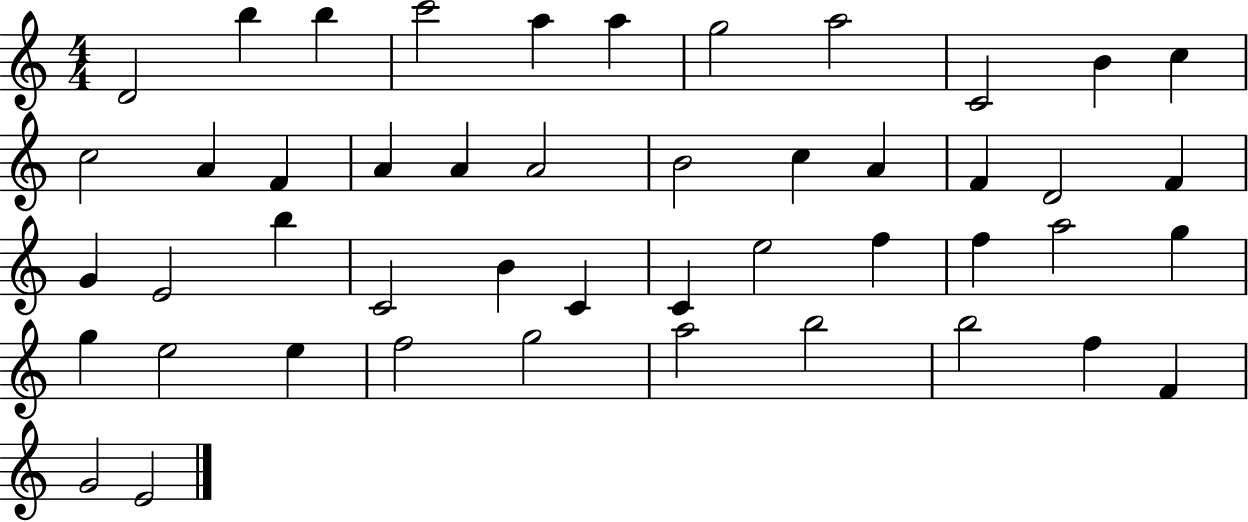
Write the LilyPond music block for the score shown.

{
  \clef treble
  \numericTimeSignature
  \time 4/4
  \key c \major
  d'2 b''4 b''4 | c'''2 a''4 a''4 | g''2 a''2 | c'2 b'4 c''4 | \break c''2 a'4 f'4 | a'4 a'4 a'2 | b'2 c''4 a'4 | f'4 d'2 f'4 | \break g'4 e'2 b''4 | c'2 b'4 c'4 | c'4 e''2 f''4 | f''4 a''2 g''4 | \break g''4 e''2 e''4 | f''2 g''2 | a''2 b''2 | b''2 f''4 f'4 | \break g'2 e'2 | \bar "|."
}